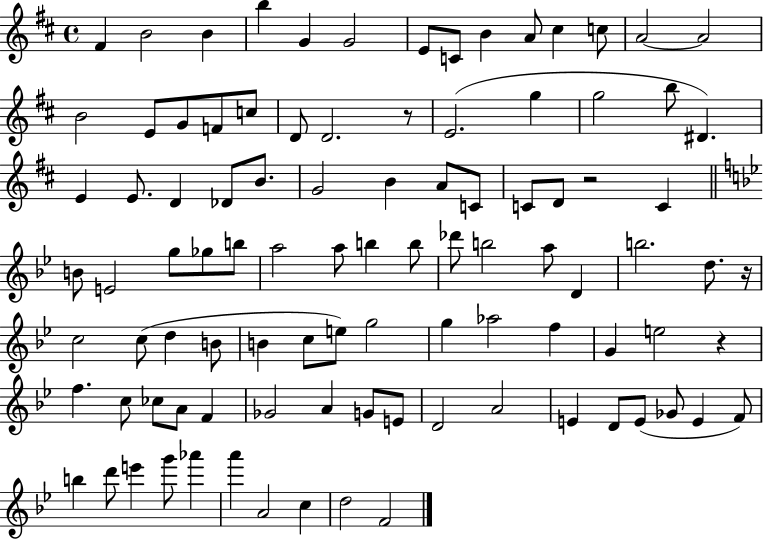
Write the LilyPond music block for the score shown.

{
  \clef treble
  \time 4/4
  \defaultTimeSignature
  \key d \major
  fis'4 b'2 b'4 | b''4 g'4 g'2 | e'8 c'8 b'4 a'8 cis''4 c''8 | a'2~ a'2 | \break b'2 e'8 g'8 f'8 c''8 | d'8 d'2. r8 | e'2.( g''4 | g''2 b''8 dis'4.) | \break e'4 e'8. d'4 des'8 b'8. | g'2 b'4 a'8 c'8 | c'8 d'8 r2 c'4 | \bar "||" \break \key bes \major b'8 e'2 g''8 ges''8 b''8 | a''2 a''8 b''4 b''8 | des'''8 b''2 a''8 d'4 | b''2. d''8. r16 | \break c''2 c''8( d''4 b'8 | b'4 c''8 e''8) g''2 | g''4 aes''2 f''4 | g'4 e''2 r4 | \break f''4. c''8 ces''8 a'8 f'4 | ges'2 a'4 g'8 e'8 | d'2 a'2 | e'4 d'8 e'8( ges'8 e'4 f'8) | \break b''4 d'''8 e'''4 g'''8 aes'''4 | a'''4 a'2 c''4 | d''2 f'2 | \bar "|."
}